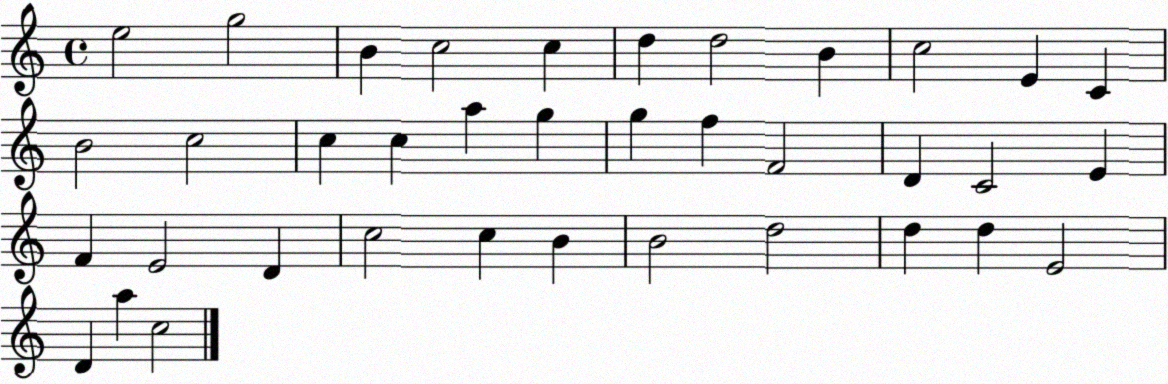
X:1
T:
M:C
L:1/8
K:C
e4 g4 | B2 c4 c2 | d2 d4 B2 | c4 E2 C2 |
B4 c4 | c2 c2 a2 g2 | g2 f2 F4 | D2 C4 E2 |
F2 E4 D2 | c4 c2 B2 | B4 d4 | d2 d2 E4 |
D2 a2 c4 |]